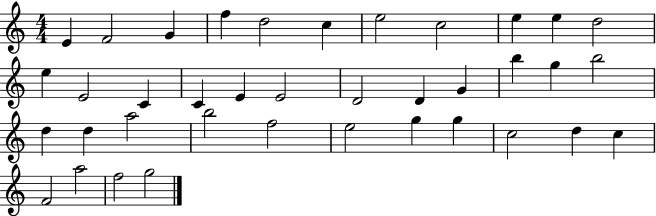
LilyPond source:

{
  \clef treble
  \numericTimeSignature
  \time 4/4
  \key c \major
  e'4 f'2 g'4 | f''4 d''2 c''4 | e''2 c''2 | e''4 e''4 d''2 | \break e''4 e'2 c'4 | c'4 e'4 e'2 | d'2 d'4 g'4 | b''4 g''4 b''2 | \break d''4 d''4 a''2 | b''2 f''2 | e''2 g''4 g''4 | c''2 d''4 c''4 | \break f'2 a''2 | f''2 g''2 | \bar "|."
}